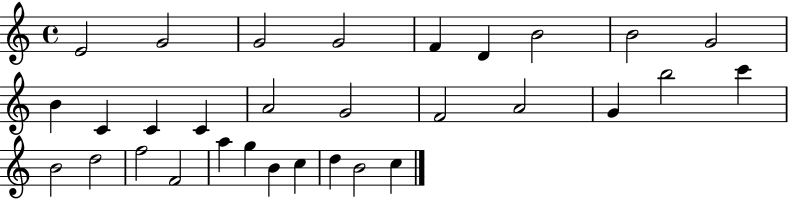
E4/h G4/h G4/h G4/h F4/q D4/q B4/h B4/h G4/h B4/q C4/q C4/q C4/q A4/h G4/h F4/h A4/h G4/q B5/h C6/q B4/h D5/h F5/h F4/h A5/q G5/q B4/q C5/q D5/q B4/h C5/q